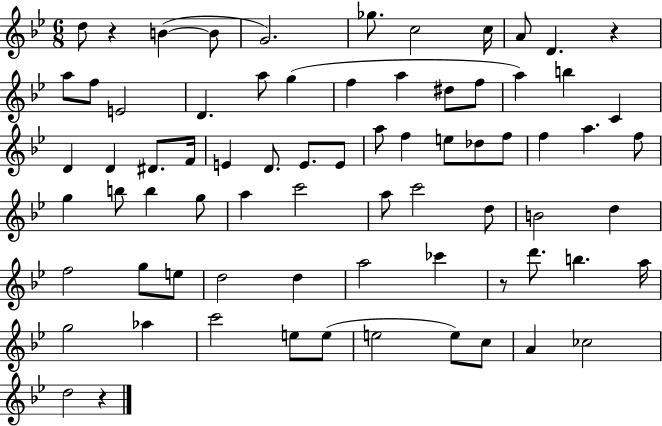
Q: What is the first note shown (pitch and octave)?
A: D5